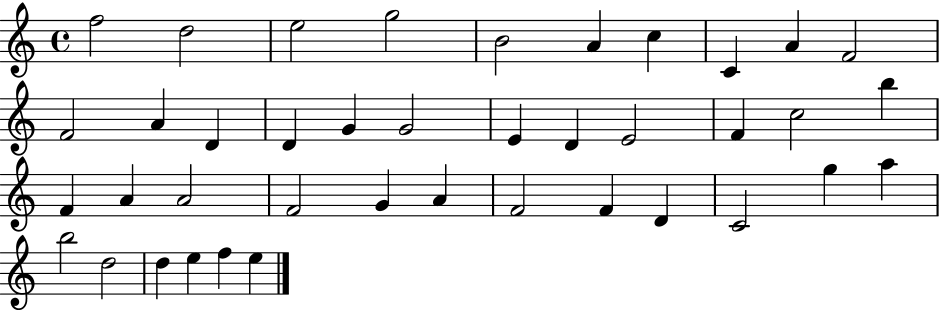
X:1
T:
M:C
L:1/8
K:C
f4 d4 | e4 g4 | B4 A2 c2 | C2 A2 F4 |
F4 A2 D2 | D2 G2 G4 | E2 D2 E4 | F2 c4 b2 |
F2 A2 A4 | F4 G2 A2 | F4 F2 D2 | C4 g2 a2 |
b4 d4 | d2 e2 f2 e2 |]